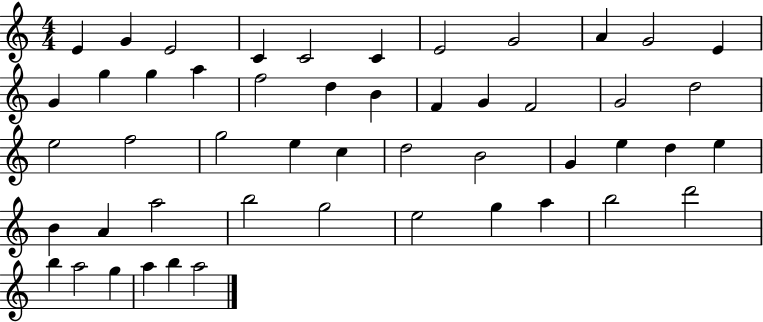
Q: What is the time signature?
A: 4/4